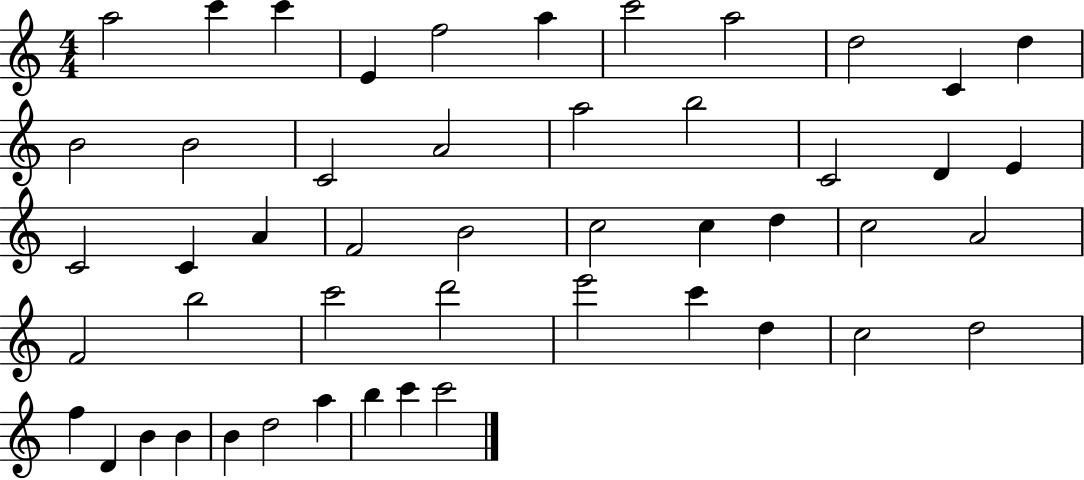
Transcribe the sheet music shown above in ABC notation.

X:1
T:
M:4/4
L:1/8
K:C
a4 c'2 c'2 | E2 f4 a2 | c'4 a4 | d4 C2 d2 |
B4 B4 | C4 A4 | a4 b4 | C4 D2 E2 |
C4 C2 A2 | F4 B4 | c4 c2 d2 | c4 A4 |
F4 b4 | c'4 d'4 | e'4 c'2 d2 | c4 d4 |
f2 D2 B2 B2 | B2 d4 a2 | b2 c'2 c'4 |]